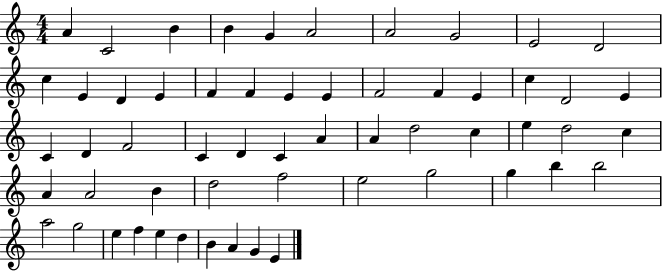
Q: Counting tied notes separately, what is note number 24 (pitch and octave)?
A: E4